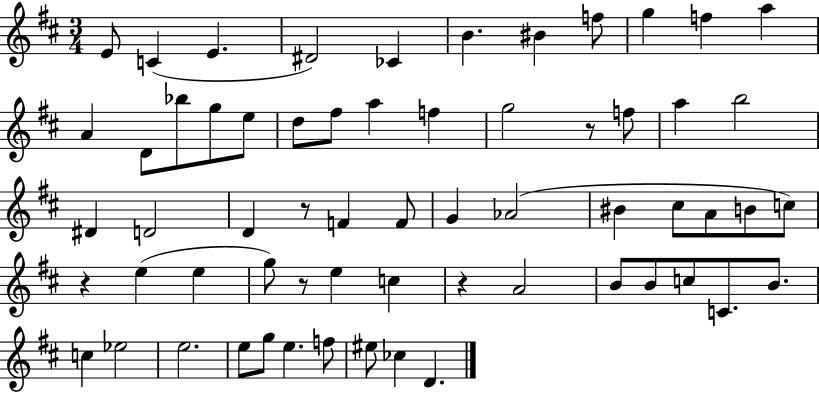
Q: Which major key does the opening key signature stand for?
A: D major